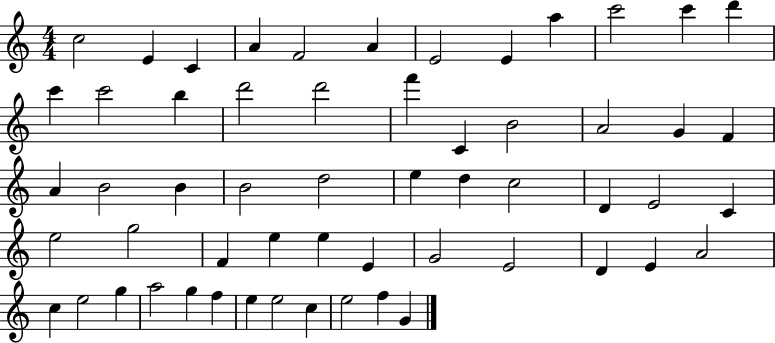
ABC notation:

X:1
T:
M:4/4
L:1/8
K:C
c4 E2 C2 | A2 F4 A2 | E4 E2 a2 | c'4 c'2 d'2 |
c'2 c'4 b2 | d'4 d'4 | f'2 C2 B4 | A4 G2 F2 |
A2 B4 B2 | B4 d4 | e2 d2 c4 | D2 E4 C2 |
e4 g4 | F2 e2 e2 E2 | G4 E4 | D2 E2 A4 |
c2 e4 g2 | a4 g2 f2 | e2 e4 c2 | e4 f2 G2 |]